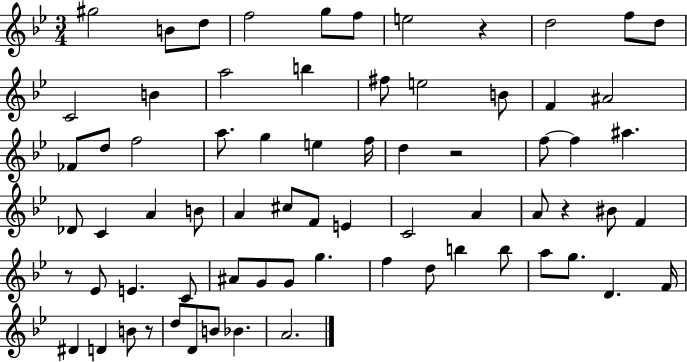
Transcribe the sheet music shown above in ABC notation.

X:1
T:
M:3/4
L:1/8
K:Bb
^g4 =B d | f4 g f | =e4 z2 | d4 f d |
C4 =B2 | a4 =b2 | ^f =e4 =B | F2 ^A4 |
_F d =f4 | a3/2 g2 =e2 f/2 | d2 z4 | f- f2 ^a3 |
_D C2 A2 =B | A2 ^c F =E2 | C4 A2 | A z2 ^B F2 |
z E =E3 C | ^A G G g3 | f2 d =b2 =b | a g3/2 D3 F/2 |
^D2 =D2 =B z | d D =B _B3 | A6 |]